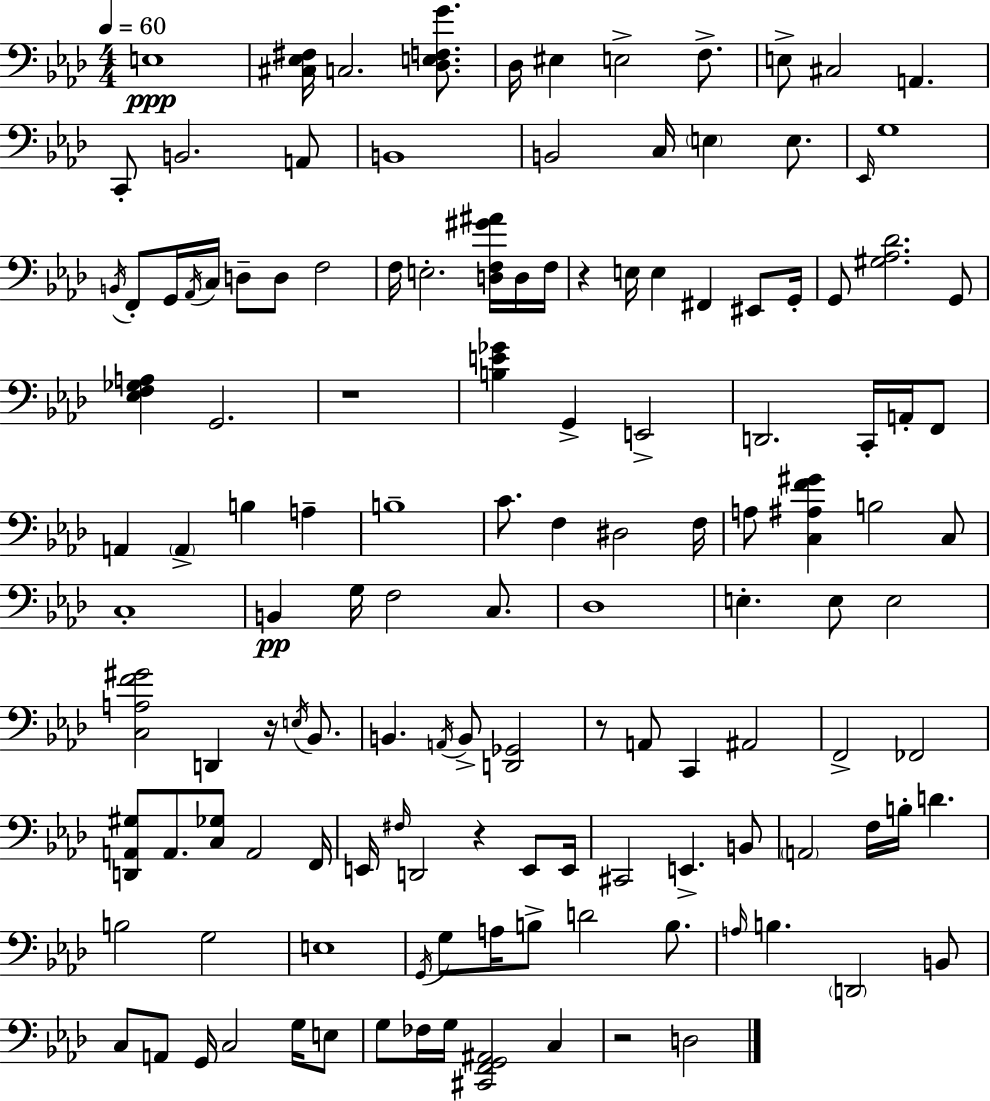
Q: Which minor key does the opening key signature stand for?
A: F minor